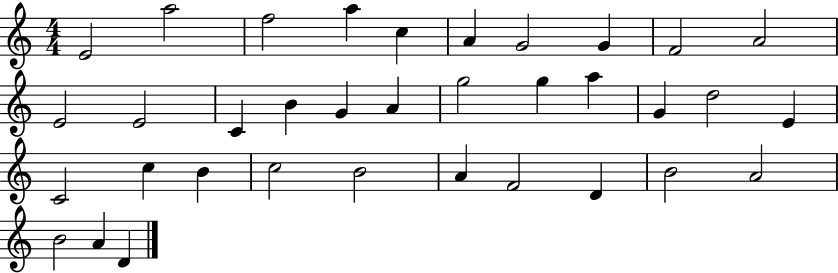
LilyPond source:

{
  \clef treble
  \numericTimeSignature
  \time 4/4
  \key c \major
  e'2 a''2 | f''2 a''4 c''4 | a'4 g'2 g'4 | f'2 a'2 | \break e'2 e'2 | c'4 b'4 g'4 a'4 | g''2 g''4 a''4 | g'4 d''2 e'4 | \break c'2 c''4 b'4 | c''2 b'2 | a'4 f'2 d'4 | b'2 a'2 | \break b'2 a'4 d'4 | \bar "|."
}